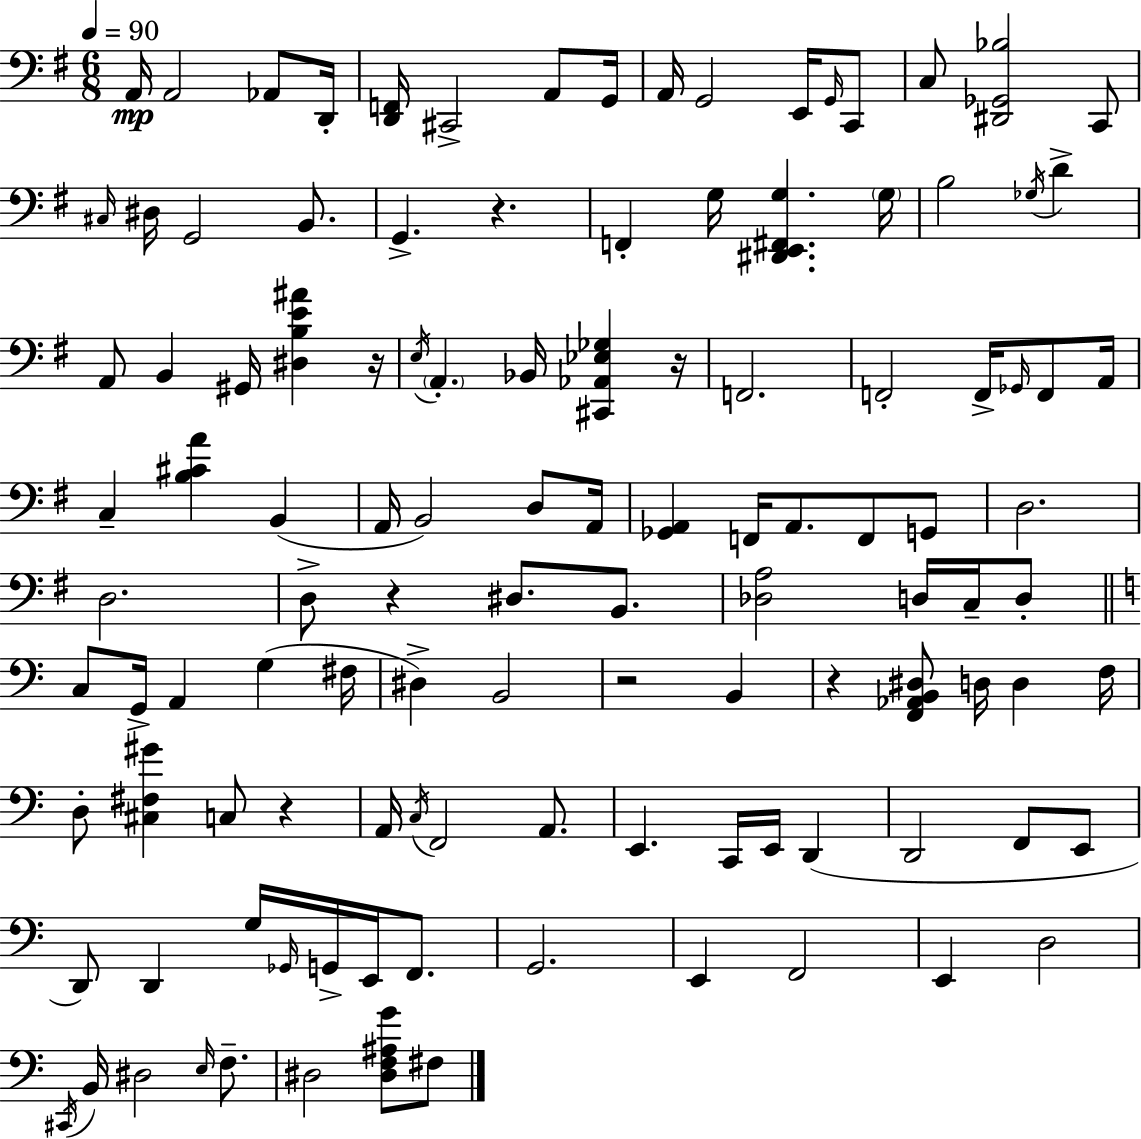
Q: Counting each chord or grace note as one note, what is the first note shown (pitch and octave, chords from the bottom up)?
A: A2